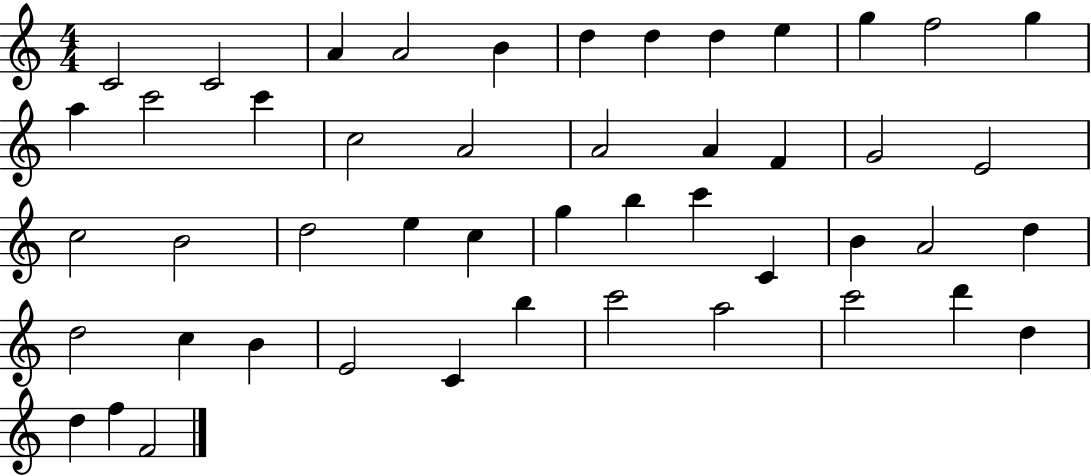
C4/h C4/h A4/q A4/h B4/q D5/q D5/q D5/q E5/q G5/q F5/h G5/q A5/q C6/h C6/q C5/h A4/h A4/h A4/q F4/q G4/h E4/h C5/h B4/h D5/h E5/q C5/q G5/q B5/q C6/q C4/q B4/q A4/h D5/q D5/h C5/q B4/q E4/h C4/q B5/q C6/h A5/h C6/h D6/q D5/q D5/q F5/q F4/h